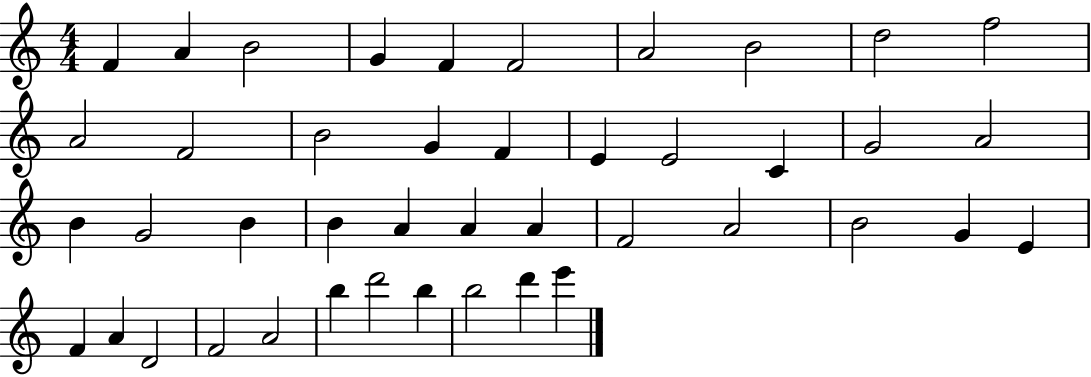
{
  \clef treble
  \numericTimeSignature
  \time 4/4
  \key c \major
  f'4 a'4 b'2 | g'4 f'4 f'2 | a'2 b'2 | d''2 f''2 | \break a'2 f'2 | b'2 g'4 f'4 | e'4 e'2 c'4 | g'2 a'2 | \break b'4 g'2 b'4 | b'4 a'4 a'4 a'4 | f'2 a'2 | b'2 g'4 e'4 | \break f'4 a'4 d'2 | f'2 a'2 | b''4 d'''2 b''4 | b''2 d'''4 e'''4 | \break \bar "|."
}